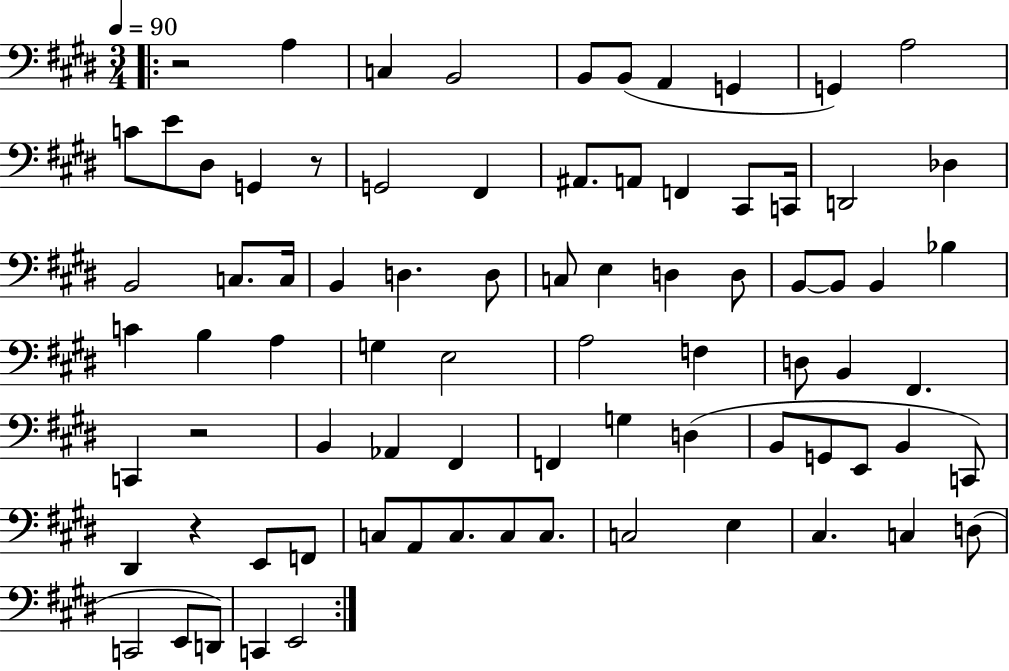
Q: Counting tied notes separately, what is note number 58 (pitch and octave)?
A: C2